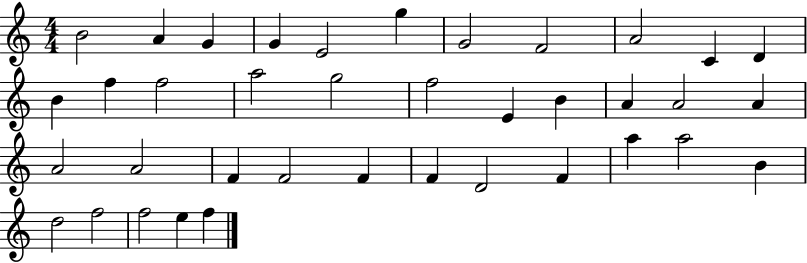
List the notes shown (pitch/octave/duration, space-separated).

B4/h A4/q G4/q G4/q E4/h G5/q G4/h F4/h A4/h C4/q D4/q B4/q F5/q F5/h A5/h G5/h F5/h E4/q B4/q A4/q A4/h A4/q A4/h A4/h F4/q F4/h F4/q F4/q D4/h F4/q A5/q A5/h B4/q D5/h F5/h F5/h E5/q F5/q